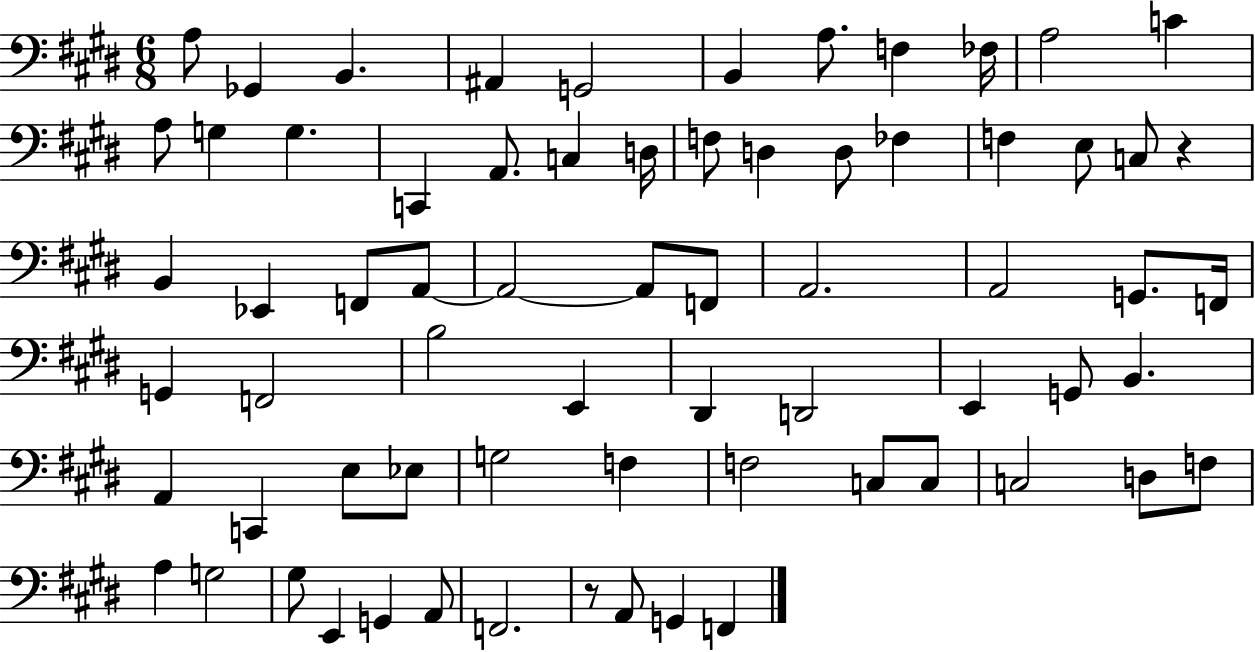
X:1
T:
M:6/8
L:1/8
K:E clef=bass
A, _G,,2 B,,3 | ^A,,2 =G,,4 | B,,2 A,3/2 =F,2 _F,/2 | A,4 =C2 |
A, =G,2 =G,3 | =C,,2 A,,3/2 =C,2 =D,/2 | =F, =D,2 =D, _F,2 | =F,2 E, =C, z2 |
B,,2 _E,,2 =F,, A,,- | A,,4- A,, =F,, | A,,6 | A,,4 =G,,3/2 =F,,/2 |
=G,,2 =F,,4 | B,4 E,,2 | D,,2 =D,,4 | E,,2 =G,, B,,3 |
A,,2 =C,,2 E, _E, | =G,4 =F,2 | =F,4 =C, =C, | =C,4 =D, =F, |
A,2 =G,4 | G, E,,2 =G,,2 A,, | =F,,6 | z A,, =G,,2 =F,,2 |]